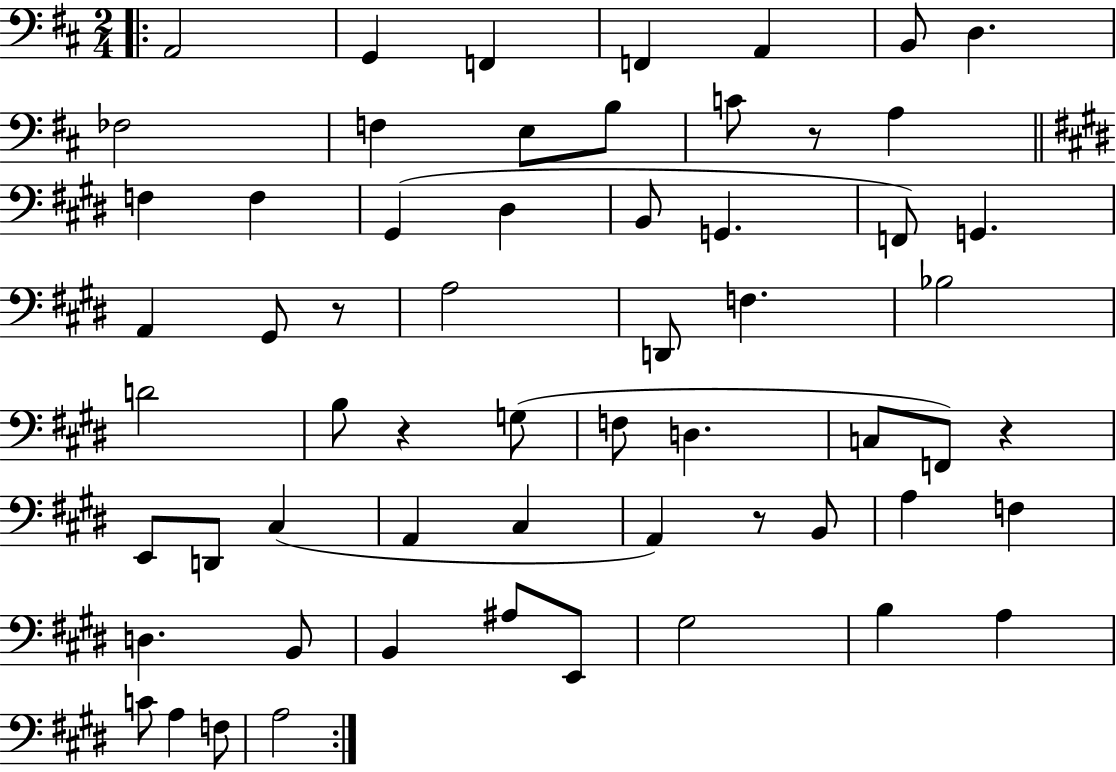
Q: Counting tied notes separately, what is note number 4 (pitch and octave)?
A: F2